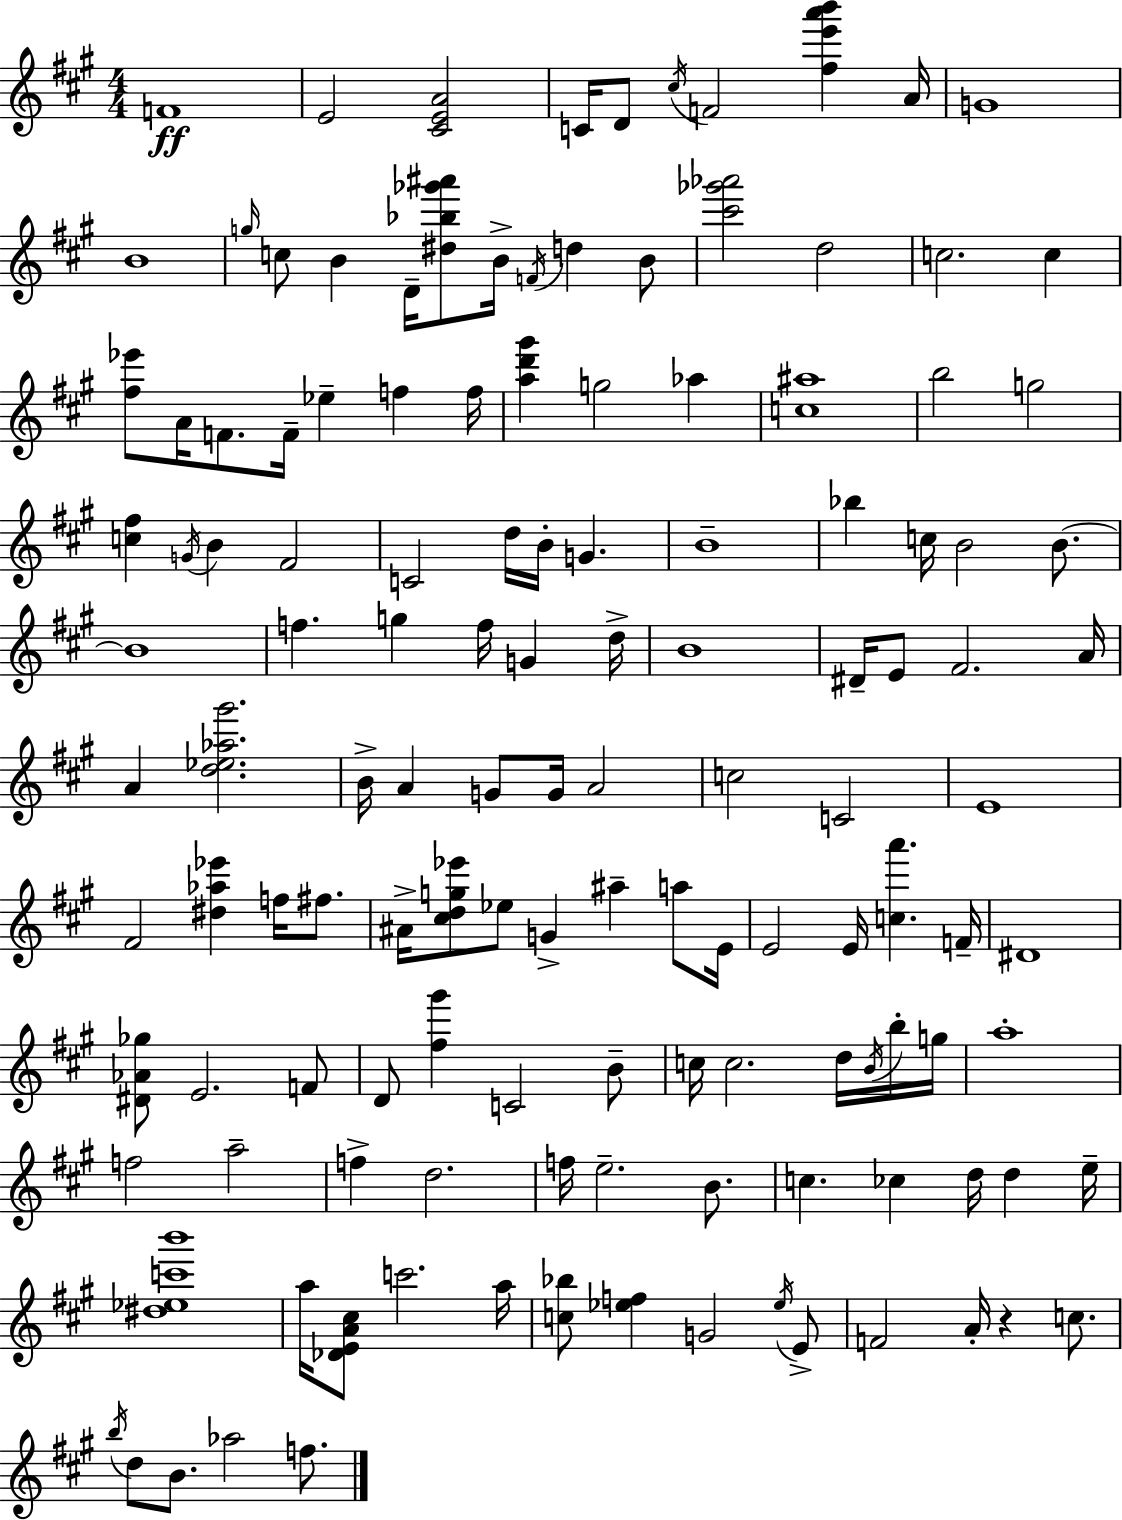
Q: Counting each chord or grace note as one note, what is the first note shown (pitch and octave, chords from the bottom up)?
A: F4